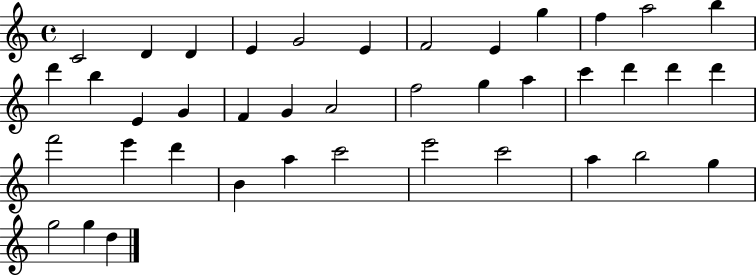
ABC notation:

X:1
T:
M:C
L:1/8
K:C
C4 D2 D2 | E2 G4 E2 | F4 E2 g2 | f2 a4 b2 |
d'2 b2 E2 G2 | F2 G2 A4 | f4 g2 a2 | c'2 d'2 d'2 d'2 |
f'4 e'2 d'2 | B2 a2 c'4 | e'4 c'4 | a2 b4 g2 |
g4 g2 d2 |]